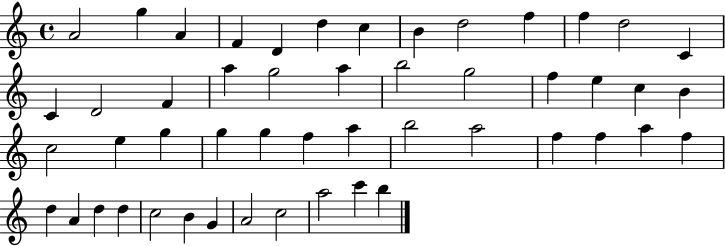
{
  \clef treble
  \time 4/4
  \defaultTimeSignature
  \key c \major
  a'2 g''4 a'4 | f'4 d'4 d''4 c''4 | b'4 d''2 f''4 | f''4 d''2 c'4 | \break c'4 d'2 f'4 | a''4 g''2 a''4 | b''2 g''2 | f''4 e''4 c''4 b'4 | \break c''2 e''4 g''4 | g''4 g''4 f''4 a''4 | b''2 a''2 | f''4 f''4 a''4 f''4 | \break d''4 a'4 d''4 d''4 | c''2 b'4 g'4 | a'2 c''2 | a''2 c'''4 b''4 | \break \bar "|."
}